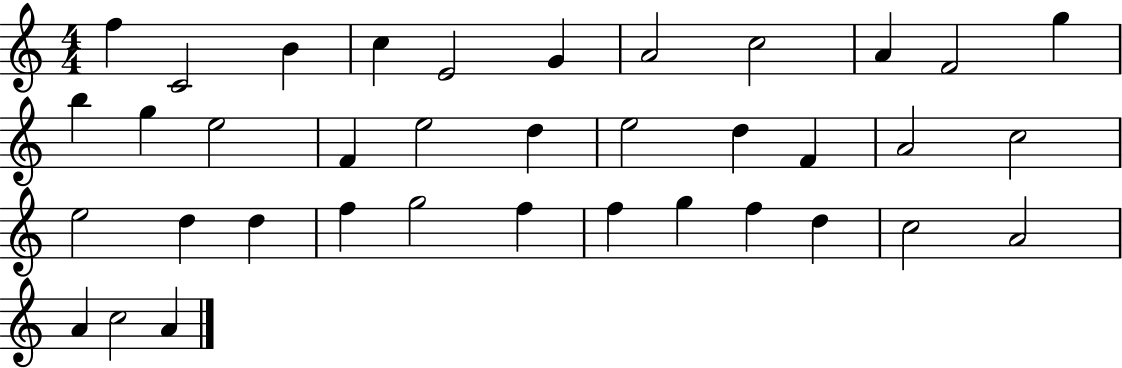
{
  \clef treble
  \numericTimeSignature
  \time 4/4
  \key c \major
  f''4 c'2 b'4 | c''4 e'2 g'4 | a'2 c''2 | a'4 f'2 g''4 | \break b''4 g''4 e''2 | f'4 e''2 d''4 | e''2 d''4 f'4 | a'2 c''2 | \break e''2 d''4 d''4 | f''4 g''2 f''4 | f''4 g''4 f''4 d''4 | c''2 a'2 | \break a'4 c''2 a'4 | \bar "|."
}